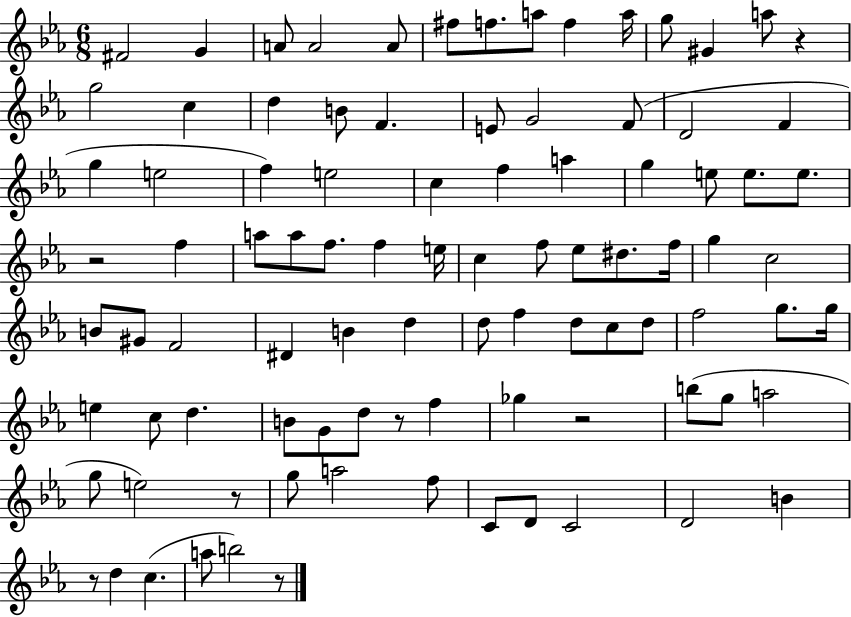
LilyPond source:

{
  \clef treble
  \numericTimeSignature
  \time 6/8
  \key ees \major
  fis'2 g'4 | a'8 a'2 a'8 | fis''8 f''8. a''8 f''4 a''16 | g''8 gis'4 a''8 r4 | \break g''2 c''4 | d''4 b'8 f'4. | e'8 g'2 f'8( | d'2 f'4 | \break g''4 e''2 | f''4) e''2 | c''4 f''4 a''4 | g''4 e''8 e''8. e''8. | \break r2 f''4 | a''8 a''8 f''8. f''4 e''16 | c''4 f''8 ees''8 dis''8. f''16 | g''4 c''2 | \break b'8 gis'8 f'2 | dis'4 b'4 d''4 | d''8 f''4 d''8 c''8 d''8 | f''2 g''8. g''16 | \break e''4 c''8 d''4. | b'8 g'8 d''8 r8 f''4 | ges''4 r2 | b''8( g''8 a''2 | \break g''8 e''2) r8 | g''8 a''2 f''8 | c'8 d'8 c'2 | d'2 b'4 | \break r8 d''4 c''4.( | a''8 b''2) r8 | \bar "|."
}